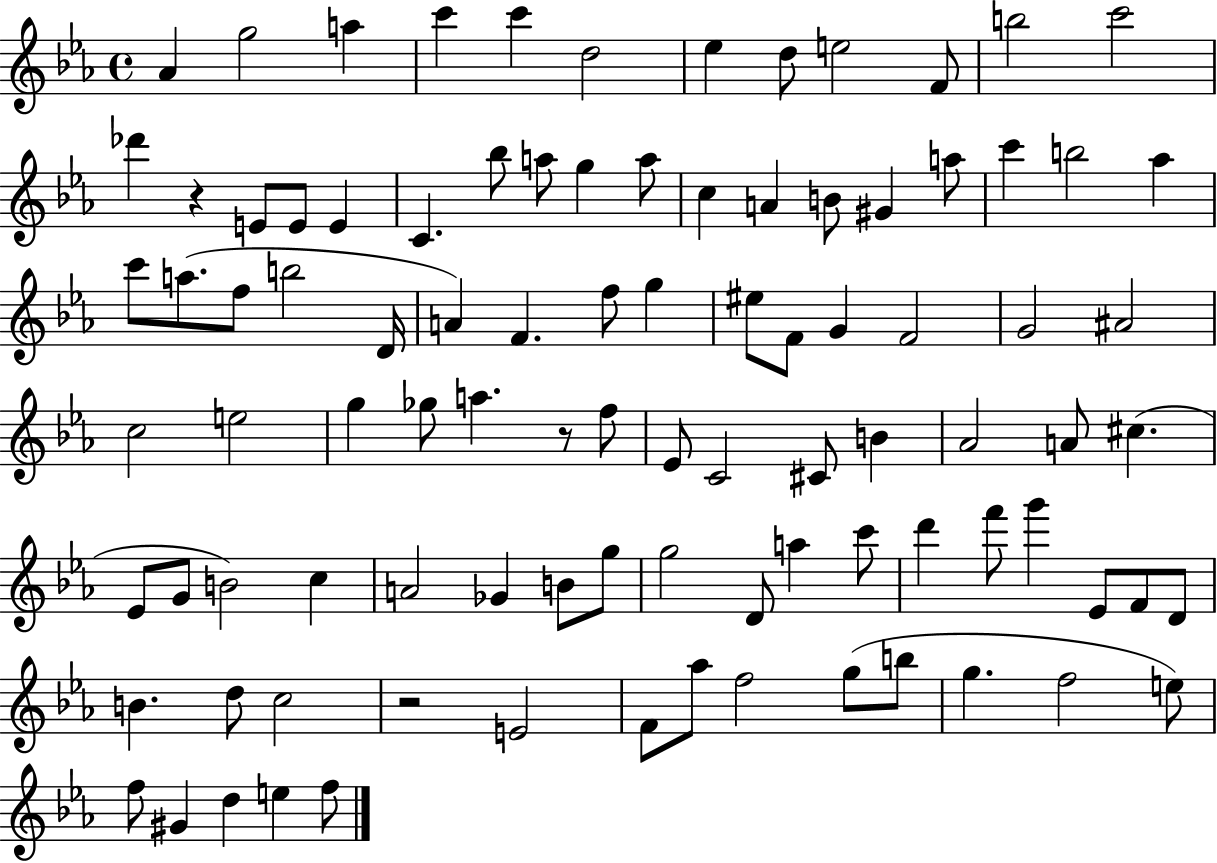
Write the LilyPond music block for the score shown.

{
  \clef treble
  \time 4/4
  \defaultTimeSignature
  \key ees \major
  aes'4 g''2 a''4 | c'''4 c'''4 d''2 | ees''4 d''8 e''2 f'8 | b''2 c'''2 | \break des'''4 r4 e'8 e'8 e'4 | c'4. bes''8 a''8 g''4 a''8 | c''4 a'4 b'8 gis'4 a''8 | c'''4 b''2 aes''4 | \break c'''8 a''8.( f''8 b''2 d'16 | a'4) f'4. f''8 g''4 | eis''8 f'8 g'4 f'2 | g'2 ais'2 | \break c''2 e''2 | g''4 ges''8 a''4. r8 f''8 | ees'8 c'2 cis'8 b'4 | aes'2 a'8 cis''4.( | \break ees'8 g'8 b'2) c''4 | a'2 ges'4 b'8 g''8 | g''2 d'8 a''4 c'''8 | d'''4 f'''8 g'''4 ees'8 f'8 d'8 | \break b'4. d''8 c''2 | r2 e'2 | f'8 aes''8 f''2 g''8( b''8 | g''4. f''2 e''8) | \break f''8 gis'4 d''4 e''4 f''8 | \bar "|."
}